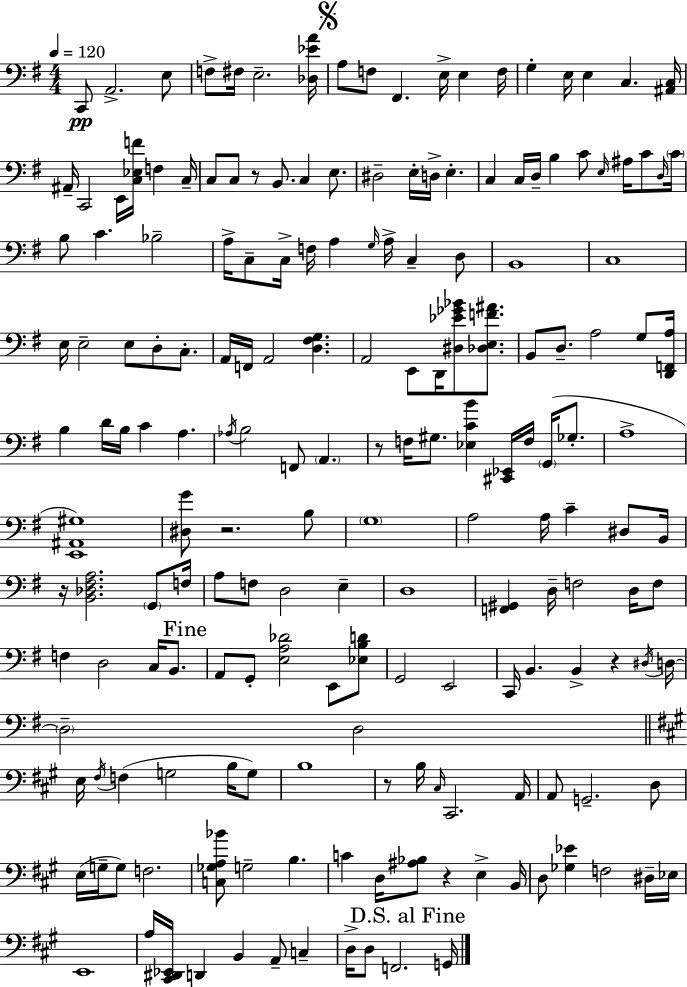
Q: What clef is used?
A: bass